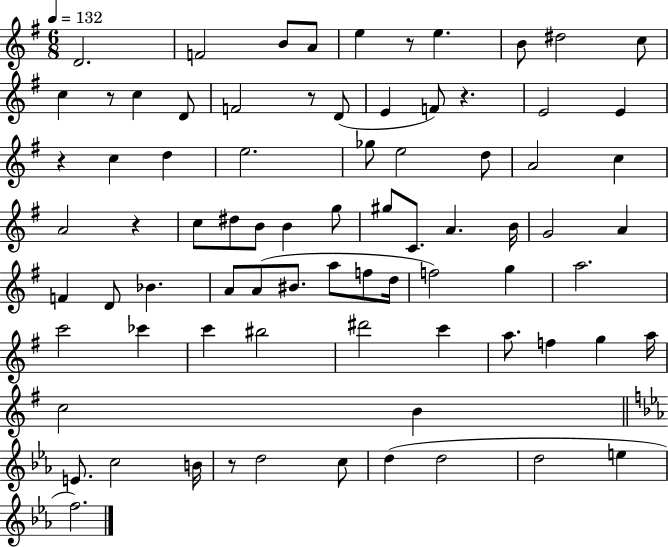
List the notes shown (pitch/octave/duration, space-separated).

D4/h. F4/h B4/e A4/e E5/q R/e E5/q. B4/e D#5/h C5/e C5/q R/e C5/q D4/e F4/h R/e D4/e E4/q F4/e R/q. E4/h E4/q R/q C5/q D5/q E5/h. Gb5/e E5/h D5/e A4/h C5/q A4/h R/q C5/e D#5/e B4/e B4/q G5/e G#5/e C4/e. A4/q. B4/s G4/h A4/q F4/q D4/e Bb4/q. A4/e A4/e B#4/e. A5/e F5/e D5/s F5/h G5/q A5/h. C6/h Cb6/q C6/q B#5/h D#6/h C6/q A5/e. F5/q G5/q A5/s C5/h B4/q E4/e. C5/h B4/s R/e D5/h C5/e D5/q D5/h D5/h E5/q F5/h.